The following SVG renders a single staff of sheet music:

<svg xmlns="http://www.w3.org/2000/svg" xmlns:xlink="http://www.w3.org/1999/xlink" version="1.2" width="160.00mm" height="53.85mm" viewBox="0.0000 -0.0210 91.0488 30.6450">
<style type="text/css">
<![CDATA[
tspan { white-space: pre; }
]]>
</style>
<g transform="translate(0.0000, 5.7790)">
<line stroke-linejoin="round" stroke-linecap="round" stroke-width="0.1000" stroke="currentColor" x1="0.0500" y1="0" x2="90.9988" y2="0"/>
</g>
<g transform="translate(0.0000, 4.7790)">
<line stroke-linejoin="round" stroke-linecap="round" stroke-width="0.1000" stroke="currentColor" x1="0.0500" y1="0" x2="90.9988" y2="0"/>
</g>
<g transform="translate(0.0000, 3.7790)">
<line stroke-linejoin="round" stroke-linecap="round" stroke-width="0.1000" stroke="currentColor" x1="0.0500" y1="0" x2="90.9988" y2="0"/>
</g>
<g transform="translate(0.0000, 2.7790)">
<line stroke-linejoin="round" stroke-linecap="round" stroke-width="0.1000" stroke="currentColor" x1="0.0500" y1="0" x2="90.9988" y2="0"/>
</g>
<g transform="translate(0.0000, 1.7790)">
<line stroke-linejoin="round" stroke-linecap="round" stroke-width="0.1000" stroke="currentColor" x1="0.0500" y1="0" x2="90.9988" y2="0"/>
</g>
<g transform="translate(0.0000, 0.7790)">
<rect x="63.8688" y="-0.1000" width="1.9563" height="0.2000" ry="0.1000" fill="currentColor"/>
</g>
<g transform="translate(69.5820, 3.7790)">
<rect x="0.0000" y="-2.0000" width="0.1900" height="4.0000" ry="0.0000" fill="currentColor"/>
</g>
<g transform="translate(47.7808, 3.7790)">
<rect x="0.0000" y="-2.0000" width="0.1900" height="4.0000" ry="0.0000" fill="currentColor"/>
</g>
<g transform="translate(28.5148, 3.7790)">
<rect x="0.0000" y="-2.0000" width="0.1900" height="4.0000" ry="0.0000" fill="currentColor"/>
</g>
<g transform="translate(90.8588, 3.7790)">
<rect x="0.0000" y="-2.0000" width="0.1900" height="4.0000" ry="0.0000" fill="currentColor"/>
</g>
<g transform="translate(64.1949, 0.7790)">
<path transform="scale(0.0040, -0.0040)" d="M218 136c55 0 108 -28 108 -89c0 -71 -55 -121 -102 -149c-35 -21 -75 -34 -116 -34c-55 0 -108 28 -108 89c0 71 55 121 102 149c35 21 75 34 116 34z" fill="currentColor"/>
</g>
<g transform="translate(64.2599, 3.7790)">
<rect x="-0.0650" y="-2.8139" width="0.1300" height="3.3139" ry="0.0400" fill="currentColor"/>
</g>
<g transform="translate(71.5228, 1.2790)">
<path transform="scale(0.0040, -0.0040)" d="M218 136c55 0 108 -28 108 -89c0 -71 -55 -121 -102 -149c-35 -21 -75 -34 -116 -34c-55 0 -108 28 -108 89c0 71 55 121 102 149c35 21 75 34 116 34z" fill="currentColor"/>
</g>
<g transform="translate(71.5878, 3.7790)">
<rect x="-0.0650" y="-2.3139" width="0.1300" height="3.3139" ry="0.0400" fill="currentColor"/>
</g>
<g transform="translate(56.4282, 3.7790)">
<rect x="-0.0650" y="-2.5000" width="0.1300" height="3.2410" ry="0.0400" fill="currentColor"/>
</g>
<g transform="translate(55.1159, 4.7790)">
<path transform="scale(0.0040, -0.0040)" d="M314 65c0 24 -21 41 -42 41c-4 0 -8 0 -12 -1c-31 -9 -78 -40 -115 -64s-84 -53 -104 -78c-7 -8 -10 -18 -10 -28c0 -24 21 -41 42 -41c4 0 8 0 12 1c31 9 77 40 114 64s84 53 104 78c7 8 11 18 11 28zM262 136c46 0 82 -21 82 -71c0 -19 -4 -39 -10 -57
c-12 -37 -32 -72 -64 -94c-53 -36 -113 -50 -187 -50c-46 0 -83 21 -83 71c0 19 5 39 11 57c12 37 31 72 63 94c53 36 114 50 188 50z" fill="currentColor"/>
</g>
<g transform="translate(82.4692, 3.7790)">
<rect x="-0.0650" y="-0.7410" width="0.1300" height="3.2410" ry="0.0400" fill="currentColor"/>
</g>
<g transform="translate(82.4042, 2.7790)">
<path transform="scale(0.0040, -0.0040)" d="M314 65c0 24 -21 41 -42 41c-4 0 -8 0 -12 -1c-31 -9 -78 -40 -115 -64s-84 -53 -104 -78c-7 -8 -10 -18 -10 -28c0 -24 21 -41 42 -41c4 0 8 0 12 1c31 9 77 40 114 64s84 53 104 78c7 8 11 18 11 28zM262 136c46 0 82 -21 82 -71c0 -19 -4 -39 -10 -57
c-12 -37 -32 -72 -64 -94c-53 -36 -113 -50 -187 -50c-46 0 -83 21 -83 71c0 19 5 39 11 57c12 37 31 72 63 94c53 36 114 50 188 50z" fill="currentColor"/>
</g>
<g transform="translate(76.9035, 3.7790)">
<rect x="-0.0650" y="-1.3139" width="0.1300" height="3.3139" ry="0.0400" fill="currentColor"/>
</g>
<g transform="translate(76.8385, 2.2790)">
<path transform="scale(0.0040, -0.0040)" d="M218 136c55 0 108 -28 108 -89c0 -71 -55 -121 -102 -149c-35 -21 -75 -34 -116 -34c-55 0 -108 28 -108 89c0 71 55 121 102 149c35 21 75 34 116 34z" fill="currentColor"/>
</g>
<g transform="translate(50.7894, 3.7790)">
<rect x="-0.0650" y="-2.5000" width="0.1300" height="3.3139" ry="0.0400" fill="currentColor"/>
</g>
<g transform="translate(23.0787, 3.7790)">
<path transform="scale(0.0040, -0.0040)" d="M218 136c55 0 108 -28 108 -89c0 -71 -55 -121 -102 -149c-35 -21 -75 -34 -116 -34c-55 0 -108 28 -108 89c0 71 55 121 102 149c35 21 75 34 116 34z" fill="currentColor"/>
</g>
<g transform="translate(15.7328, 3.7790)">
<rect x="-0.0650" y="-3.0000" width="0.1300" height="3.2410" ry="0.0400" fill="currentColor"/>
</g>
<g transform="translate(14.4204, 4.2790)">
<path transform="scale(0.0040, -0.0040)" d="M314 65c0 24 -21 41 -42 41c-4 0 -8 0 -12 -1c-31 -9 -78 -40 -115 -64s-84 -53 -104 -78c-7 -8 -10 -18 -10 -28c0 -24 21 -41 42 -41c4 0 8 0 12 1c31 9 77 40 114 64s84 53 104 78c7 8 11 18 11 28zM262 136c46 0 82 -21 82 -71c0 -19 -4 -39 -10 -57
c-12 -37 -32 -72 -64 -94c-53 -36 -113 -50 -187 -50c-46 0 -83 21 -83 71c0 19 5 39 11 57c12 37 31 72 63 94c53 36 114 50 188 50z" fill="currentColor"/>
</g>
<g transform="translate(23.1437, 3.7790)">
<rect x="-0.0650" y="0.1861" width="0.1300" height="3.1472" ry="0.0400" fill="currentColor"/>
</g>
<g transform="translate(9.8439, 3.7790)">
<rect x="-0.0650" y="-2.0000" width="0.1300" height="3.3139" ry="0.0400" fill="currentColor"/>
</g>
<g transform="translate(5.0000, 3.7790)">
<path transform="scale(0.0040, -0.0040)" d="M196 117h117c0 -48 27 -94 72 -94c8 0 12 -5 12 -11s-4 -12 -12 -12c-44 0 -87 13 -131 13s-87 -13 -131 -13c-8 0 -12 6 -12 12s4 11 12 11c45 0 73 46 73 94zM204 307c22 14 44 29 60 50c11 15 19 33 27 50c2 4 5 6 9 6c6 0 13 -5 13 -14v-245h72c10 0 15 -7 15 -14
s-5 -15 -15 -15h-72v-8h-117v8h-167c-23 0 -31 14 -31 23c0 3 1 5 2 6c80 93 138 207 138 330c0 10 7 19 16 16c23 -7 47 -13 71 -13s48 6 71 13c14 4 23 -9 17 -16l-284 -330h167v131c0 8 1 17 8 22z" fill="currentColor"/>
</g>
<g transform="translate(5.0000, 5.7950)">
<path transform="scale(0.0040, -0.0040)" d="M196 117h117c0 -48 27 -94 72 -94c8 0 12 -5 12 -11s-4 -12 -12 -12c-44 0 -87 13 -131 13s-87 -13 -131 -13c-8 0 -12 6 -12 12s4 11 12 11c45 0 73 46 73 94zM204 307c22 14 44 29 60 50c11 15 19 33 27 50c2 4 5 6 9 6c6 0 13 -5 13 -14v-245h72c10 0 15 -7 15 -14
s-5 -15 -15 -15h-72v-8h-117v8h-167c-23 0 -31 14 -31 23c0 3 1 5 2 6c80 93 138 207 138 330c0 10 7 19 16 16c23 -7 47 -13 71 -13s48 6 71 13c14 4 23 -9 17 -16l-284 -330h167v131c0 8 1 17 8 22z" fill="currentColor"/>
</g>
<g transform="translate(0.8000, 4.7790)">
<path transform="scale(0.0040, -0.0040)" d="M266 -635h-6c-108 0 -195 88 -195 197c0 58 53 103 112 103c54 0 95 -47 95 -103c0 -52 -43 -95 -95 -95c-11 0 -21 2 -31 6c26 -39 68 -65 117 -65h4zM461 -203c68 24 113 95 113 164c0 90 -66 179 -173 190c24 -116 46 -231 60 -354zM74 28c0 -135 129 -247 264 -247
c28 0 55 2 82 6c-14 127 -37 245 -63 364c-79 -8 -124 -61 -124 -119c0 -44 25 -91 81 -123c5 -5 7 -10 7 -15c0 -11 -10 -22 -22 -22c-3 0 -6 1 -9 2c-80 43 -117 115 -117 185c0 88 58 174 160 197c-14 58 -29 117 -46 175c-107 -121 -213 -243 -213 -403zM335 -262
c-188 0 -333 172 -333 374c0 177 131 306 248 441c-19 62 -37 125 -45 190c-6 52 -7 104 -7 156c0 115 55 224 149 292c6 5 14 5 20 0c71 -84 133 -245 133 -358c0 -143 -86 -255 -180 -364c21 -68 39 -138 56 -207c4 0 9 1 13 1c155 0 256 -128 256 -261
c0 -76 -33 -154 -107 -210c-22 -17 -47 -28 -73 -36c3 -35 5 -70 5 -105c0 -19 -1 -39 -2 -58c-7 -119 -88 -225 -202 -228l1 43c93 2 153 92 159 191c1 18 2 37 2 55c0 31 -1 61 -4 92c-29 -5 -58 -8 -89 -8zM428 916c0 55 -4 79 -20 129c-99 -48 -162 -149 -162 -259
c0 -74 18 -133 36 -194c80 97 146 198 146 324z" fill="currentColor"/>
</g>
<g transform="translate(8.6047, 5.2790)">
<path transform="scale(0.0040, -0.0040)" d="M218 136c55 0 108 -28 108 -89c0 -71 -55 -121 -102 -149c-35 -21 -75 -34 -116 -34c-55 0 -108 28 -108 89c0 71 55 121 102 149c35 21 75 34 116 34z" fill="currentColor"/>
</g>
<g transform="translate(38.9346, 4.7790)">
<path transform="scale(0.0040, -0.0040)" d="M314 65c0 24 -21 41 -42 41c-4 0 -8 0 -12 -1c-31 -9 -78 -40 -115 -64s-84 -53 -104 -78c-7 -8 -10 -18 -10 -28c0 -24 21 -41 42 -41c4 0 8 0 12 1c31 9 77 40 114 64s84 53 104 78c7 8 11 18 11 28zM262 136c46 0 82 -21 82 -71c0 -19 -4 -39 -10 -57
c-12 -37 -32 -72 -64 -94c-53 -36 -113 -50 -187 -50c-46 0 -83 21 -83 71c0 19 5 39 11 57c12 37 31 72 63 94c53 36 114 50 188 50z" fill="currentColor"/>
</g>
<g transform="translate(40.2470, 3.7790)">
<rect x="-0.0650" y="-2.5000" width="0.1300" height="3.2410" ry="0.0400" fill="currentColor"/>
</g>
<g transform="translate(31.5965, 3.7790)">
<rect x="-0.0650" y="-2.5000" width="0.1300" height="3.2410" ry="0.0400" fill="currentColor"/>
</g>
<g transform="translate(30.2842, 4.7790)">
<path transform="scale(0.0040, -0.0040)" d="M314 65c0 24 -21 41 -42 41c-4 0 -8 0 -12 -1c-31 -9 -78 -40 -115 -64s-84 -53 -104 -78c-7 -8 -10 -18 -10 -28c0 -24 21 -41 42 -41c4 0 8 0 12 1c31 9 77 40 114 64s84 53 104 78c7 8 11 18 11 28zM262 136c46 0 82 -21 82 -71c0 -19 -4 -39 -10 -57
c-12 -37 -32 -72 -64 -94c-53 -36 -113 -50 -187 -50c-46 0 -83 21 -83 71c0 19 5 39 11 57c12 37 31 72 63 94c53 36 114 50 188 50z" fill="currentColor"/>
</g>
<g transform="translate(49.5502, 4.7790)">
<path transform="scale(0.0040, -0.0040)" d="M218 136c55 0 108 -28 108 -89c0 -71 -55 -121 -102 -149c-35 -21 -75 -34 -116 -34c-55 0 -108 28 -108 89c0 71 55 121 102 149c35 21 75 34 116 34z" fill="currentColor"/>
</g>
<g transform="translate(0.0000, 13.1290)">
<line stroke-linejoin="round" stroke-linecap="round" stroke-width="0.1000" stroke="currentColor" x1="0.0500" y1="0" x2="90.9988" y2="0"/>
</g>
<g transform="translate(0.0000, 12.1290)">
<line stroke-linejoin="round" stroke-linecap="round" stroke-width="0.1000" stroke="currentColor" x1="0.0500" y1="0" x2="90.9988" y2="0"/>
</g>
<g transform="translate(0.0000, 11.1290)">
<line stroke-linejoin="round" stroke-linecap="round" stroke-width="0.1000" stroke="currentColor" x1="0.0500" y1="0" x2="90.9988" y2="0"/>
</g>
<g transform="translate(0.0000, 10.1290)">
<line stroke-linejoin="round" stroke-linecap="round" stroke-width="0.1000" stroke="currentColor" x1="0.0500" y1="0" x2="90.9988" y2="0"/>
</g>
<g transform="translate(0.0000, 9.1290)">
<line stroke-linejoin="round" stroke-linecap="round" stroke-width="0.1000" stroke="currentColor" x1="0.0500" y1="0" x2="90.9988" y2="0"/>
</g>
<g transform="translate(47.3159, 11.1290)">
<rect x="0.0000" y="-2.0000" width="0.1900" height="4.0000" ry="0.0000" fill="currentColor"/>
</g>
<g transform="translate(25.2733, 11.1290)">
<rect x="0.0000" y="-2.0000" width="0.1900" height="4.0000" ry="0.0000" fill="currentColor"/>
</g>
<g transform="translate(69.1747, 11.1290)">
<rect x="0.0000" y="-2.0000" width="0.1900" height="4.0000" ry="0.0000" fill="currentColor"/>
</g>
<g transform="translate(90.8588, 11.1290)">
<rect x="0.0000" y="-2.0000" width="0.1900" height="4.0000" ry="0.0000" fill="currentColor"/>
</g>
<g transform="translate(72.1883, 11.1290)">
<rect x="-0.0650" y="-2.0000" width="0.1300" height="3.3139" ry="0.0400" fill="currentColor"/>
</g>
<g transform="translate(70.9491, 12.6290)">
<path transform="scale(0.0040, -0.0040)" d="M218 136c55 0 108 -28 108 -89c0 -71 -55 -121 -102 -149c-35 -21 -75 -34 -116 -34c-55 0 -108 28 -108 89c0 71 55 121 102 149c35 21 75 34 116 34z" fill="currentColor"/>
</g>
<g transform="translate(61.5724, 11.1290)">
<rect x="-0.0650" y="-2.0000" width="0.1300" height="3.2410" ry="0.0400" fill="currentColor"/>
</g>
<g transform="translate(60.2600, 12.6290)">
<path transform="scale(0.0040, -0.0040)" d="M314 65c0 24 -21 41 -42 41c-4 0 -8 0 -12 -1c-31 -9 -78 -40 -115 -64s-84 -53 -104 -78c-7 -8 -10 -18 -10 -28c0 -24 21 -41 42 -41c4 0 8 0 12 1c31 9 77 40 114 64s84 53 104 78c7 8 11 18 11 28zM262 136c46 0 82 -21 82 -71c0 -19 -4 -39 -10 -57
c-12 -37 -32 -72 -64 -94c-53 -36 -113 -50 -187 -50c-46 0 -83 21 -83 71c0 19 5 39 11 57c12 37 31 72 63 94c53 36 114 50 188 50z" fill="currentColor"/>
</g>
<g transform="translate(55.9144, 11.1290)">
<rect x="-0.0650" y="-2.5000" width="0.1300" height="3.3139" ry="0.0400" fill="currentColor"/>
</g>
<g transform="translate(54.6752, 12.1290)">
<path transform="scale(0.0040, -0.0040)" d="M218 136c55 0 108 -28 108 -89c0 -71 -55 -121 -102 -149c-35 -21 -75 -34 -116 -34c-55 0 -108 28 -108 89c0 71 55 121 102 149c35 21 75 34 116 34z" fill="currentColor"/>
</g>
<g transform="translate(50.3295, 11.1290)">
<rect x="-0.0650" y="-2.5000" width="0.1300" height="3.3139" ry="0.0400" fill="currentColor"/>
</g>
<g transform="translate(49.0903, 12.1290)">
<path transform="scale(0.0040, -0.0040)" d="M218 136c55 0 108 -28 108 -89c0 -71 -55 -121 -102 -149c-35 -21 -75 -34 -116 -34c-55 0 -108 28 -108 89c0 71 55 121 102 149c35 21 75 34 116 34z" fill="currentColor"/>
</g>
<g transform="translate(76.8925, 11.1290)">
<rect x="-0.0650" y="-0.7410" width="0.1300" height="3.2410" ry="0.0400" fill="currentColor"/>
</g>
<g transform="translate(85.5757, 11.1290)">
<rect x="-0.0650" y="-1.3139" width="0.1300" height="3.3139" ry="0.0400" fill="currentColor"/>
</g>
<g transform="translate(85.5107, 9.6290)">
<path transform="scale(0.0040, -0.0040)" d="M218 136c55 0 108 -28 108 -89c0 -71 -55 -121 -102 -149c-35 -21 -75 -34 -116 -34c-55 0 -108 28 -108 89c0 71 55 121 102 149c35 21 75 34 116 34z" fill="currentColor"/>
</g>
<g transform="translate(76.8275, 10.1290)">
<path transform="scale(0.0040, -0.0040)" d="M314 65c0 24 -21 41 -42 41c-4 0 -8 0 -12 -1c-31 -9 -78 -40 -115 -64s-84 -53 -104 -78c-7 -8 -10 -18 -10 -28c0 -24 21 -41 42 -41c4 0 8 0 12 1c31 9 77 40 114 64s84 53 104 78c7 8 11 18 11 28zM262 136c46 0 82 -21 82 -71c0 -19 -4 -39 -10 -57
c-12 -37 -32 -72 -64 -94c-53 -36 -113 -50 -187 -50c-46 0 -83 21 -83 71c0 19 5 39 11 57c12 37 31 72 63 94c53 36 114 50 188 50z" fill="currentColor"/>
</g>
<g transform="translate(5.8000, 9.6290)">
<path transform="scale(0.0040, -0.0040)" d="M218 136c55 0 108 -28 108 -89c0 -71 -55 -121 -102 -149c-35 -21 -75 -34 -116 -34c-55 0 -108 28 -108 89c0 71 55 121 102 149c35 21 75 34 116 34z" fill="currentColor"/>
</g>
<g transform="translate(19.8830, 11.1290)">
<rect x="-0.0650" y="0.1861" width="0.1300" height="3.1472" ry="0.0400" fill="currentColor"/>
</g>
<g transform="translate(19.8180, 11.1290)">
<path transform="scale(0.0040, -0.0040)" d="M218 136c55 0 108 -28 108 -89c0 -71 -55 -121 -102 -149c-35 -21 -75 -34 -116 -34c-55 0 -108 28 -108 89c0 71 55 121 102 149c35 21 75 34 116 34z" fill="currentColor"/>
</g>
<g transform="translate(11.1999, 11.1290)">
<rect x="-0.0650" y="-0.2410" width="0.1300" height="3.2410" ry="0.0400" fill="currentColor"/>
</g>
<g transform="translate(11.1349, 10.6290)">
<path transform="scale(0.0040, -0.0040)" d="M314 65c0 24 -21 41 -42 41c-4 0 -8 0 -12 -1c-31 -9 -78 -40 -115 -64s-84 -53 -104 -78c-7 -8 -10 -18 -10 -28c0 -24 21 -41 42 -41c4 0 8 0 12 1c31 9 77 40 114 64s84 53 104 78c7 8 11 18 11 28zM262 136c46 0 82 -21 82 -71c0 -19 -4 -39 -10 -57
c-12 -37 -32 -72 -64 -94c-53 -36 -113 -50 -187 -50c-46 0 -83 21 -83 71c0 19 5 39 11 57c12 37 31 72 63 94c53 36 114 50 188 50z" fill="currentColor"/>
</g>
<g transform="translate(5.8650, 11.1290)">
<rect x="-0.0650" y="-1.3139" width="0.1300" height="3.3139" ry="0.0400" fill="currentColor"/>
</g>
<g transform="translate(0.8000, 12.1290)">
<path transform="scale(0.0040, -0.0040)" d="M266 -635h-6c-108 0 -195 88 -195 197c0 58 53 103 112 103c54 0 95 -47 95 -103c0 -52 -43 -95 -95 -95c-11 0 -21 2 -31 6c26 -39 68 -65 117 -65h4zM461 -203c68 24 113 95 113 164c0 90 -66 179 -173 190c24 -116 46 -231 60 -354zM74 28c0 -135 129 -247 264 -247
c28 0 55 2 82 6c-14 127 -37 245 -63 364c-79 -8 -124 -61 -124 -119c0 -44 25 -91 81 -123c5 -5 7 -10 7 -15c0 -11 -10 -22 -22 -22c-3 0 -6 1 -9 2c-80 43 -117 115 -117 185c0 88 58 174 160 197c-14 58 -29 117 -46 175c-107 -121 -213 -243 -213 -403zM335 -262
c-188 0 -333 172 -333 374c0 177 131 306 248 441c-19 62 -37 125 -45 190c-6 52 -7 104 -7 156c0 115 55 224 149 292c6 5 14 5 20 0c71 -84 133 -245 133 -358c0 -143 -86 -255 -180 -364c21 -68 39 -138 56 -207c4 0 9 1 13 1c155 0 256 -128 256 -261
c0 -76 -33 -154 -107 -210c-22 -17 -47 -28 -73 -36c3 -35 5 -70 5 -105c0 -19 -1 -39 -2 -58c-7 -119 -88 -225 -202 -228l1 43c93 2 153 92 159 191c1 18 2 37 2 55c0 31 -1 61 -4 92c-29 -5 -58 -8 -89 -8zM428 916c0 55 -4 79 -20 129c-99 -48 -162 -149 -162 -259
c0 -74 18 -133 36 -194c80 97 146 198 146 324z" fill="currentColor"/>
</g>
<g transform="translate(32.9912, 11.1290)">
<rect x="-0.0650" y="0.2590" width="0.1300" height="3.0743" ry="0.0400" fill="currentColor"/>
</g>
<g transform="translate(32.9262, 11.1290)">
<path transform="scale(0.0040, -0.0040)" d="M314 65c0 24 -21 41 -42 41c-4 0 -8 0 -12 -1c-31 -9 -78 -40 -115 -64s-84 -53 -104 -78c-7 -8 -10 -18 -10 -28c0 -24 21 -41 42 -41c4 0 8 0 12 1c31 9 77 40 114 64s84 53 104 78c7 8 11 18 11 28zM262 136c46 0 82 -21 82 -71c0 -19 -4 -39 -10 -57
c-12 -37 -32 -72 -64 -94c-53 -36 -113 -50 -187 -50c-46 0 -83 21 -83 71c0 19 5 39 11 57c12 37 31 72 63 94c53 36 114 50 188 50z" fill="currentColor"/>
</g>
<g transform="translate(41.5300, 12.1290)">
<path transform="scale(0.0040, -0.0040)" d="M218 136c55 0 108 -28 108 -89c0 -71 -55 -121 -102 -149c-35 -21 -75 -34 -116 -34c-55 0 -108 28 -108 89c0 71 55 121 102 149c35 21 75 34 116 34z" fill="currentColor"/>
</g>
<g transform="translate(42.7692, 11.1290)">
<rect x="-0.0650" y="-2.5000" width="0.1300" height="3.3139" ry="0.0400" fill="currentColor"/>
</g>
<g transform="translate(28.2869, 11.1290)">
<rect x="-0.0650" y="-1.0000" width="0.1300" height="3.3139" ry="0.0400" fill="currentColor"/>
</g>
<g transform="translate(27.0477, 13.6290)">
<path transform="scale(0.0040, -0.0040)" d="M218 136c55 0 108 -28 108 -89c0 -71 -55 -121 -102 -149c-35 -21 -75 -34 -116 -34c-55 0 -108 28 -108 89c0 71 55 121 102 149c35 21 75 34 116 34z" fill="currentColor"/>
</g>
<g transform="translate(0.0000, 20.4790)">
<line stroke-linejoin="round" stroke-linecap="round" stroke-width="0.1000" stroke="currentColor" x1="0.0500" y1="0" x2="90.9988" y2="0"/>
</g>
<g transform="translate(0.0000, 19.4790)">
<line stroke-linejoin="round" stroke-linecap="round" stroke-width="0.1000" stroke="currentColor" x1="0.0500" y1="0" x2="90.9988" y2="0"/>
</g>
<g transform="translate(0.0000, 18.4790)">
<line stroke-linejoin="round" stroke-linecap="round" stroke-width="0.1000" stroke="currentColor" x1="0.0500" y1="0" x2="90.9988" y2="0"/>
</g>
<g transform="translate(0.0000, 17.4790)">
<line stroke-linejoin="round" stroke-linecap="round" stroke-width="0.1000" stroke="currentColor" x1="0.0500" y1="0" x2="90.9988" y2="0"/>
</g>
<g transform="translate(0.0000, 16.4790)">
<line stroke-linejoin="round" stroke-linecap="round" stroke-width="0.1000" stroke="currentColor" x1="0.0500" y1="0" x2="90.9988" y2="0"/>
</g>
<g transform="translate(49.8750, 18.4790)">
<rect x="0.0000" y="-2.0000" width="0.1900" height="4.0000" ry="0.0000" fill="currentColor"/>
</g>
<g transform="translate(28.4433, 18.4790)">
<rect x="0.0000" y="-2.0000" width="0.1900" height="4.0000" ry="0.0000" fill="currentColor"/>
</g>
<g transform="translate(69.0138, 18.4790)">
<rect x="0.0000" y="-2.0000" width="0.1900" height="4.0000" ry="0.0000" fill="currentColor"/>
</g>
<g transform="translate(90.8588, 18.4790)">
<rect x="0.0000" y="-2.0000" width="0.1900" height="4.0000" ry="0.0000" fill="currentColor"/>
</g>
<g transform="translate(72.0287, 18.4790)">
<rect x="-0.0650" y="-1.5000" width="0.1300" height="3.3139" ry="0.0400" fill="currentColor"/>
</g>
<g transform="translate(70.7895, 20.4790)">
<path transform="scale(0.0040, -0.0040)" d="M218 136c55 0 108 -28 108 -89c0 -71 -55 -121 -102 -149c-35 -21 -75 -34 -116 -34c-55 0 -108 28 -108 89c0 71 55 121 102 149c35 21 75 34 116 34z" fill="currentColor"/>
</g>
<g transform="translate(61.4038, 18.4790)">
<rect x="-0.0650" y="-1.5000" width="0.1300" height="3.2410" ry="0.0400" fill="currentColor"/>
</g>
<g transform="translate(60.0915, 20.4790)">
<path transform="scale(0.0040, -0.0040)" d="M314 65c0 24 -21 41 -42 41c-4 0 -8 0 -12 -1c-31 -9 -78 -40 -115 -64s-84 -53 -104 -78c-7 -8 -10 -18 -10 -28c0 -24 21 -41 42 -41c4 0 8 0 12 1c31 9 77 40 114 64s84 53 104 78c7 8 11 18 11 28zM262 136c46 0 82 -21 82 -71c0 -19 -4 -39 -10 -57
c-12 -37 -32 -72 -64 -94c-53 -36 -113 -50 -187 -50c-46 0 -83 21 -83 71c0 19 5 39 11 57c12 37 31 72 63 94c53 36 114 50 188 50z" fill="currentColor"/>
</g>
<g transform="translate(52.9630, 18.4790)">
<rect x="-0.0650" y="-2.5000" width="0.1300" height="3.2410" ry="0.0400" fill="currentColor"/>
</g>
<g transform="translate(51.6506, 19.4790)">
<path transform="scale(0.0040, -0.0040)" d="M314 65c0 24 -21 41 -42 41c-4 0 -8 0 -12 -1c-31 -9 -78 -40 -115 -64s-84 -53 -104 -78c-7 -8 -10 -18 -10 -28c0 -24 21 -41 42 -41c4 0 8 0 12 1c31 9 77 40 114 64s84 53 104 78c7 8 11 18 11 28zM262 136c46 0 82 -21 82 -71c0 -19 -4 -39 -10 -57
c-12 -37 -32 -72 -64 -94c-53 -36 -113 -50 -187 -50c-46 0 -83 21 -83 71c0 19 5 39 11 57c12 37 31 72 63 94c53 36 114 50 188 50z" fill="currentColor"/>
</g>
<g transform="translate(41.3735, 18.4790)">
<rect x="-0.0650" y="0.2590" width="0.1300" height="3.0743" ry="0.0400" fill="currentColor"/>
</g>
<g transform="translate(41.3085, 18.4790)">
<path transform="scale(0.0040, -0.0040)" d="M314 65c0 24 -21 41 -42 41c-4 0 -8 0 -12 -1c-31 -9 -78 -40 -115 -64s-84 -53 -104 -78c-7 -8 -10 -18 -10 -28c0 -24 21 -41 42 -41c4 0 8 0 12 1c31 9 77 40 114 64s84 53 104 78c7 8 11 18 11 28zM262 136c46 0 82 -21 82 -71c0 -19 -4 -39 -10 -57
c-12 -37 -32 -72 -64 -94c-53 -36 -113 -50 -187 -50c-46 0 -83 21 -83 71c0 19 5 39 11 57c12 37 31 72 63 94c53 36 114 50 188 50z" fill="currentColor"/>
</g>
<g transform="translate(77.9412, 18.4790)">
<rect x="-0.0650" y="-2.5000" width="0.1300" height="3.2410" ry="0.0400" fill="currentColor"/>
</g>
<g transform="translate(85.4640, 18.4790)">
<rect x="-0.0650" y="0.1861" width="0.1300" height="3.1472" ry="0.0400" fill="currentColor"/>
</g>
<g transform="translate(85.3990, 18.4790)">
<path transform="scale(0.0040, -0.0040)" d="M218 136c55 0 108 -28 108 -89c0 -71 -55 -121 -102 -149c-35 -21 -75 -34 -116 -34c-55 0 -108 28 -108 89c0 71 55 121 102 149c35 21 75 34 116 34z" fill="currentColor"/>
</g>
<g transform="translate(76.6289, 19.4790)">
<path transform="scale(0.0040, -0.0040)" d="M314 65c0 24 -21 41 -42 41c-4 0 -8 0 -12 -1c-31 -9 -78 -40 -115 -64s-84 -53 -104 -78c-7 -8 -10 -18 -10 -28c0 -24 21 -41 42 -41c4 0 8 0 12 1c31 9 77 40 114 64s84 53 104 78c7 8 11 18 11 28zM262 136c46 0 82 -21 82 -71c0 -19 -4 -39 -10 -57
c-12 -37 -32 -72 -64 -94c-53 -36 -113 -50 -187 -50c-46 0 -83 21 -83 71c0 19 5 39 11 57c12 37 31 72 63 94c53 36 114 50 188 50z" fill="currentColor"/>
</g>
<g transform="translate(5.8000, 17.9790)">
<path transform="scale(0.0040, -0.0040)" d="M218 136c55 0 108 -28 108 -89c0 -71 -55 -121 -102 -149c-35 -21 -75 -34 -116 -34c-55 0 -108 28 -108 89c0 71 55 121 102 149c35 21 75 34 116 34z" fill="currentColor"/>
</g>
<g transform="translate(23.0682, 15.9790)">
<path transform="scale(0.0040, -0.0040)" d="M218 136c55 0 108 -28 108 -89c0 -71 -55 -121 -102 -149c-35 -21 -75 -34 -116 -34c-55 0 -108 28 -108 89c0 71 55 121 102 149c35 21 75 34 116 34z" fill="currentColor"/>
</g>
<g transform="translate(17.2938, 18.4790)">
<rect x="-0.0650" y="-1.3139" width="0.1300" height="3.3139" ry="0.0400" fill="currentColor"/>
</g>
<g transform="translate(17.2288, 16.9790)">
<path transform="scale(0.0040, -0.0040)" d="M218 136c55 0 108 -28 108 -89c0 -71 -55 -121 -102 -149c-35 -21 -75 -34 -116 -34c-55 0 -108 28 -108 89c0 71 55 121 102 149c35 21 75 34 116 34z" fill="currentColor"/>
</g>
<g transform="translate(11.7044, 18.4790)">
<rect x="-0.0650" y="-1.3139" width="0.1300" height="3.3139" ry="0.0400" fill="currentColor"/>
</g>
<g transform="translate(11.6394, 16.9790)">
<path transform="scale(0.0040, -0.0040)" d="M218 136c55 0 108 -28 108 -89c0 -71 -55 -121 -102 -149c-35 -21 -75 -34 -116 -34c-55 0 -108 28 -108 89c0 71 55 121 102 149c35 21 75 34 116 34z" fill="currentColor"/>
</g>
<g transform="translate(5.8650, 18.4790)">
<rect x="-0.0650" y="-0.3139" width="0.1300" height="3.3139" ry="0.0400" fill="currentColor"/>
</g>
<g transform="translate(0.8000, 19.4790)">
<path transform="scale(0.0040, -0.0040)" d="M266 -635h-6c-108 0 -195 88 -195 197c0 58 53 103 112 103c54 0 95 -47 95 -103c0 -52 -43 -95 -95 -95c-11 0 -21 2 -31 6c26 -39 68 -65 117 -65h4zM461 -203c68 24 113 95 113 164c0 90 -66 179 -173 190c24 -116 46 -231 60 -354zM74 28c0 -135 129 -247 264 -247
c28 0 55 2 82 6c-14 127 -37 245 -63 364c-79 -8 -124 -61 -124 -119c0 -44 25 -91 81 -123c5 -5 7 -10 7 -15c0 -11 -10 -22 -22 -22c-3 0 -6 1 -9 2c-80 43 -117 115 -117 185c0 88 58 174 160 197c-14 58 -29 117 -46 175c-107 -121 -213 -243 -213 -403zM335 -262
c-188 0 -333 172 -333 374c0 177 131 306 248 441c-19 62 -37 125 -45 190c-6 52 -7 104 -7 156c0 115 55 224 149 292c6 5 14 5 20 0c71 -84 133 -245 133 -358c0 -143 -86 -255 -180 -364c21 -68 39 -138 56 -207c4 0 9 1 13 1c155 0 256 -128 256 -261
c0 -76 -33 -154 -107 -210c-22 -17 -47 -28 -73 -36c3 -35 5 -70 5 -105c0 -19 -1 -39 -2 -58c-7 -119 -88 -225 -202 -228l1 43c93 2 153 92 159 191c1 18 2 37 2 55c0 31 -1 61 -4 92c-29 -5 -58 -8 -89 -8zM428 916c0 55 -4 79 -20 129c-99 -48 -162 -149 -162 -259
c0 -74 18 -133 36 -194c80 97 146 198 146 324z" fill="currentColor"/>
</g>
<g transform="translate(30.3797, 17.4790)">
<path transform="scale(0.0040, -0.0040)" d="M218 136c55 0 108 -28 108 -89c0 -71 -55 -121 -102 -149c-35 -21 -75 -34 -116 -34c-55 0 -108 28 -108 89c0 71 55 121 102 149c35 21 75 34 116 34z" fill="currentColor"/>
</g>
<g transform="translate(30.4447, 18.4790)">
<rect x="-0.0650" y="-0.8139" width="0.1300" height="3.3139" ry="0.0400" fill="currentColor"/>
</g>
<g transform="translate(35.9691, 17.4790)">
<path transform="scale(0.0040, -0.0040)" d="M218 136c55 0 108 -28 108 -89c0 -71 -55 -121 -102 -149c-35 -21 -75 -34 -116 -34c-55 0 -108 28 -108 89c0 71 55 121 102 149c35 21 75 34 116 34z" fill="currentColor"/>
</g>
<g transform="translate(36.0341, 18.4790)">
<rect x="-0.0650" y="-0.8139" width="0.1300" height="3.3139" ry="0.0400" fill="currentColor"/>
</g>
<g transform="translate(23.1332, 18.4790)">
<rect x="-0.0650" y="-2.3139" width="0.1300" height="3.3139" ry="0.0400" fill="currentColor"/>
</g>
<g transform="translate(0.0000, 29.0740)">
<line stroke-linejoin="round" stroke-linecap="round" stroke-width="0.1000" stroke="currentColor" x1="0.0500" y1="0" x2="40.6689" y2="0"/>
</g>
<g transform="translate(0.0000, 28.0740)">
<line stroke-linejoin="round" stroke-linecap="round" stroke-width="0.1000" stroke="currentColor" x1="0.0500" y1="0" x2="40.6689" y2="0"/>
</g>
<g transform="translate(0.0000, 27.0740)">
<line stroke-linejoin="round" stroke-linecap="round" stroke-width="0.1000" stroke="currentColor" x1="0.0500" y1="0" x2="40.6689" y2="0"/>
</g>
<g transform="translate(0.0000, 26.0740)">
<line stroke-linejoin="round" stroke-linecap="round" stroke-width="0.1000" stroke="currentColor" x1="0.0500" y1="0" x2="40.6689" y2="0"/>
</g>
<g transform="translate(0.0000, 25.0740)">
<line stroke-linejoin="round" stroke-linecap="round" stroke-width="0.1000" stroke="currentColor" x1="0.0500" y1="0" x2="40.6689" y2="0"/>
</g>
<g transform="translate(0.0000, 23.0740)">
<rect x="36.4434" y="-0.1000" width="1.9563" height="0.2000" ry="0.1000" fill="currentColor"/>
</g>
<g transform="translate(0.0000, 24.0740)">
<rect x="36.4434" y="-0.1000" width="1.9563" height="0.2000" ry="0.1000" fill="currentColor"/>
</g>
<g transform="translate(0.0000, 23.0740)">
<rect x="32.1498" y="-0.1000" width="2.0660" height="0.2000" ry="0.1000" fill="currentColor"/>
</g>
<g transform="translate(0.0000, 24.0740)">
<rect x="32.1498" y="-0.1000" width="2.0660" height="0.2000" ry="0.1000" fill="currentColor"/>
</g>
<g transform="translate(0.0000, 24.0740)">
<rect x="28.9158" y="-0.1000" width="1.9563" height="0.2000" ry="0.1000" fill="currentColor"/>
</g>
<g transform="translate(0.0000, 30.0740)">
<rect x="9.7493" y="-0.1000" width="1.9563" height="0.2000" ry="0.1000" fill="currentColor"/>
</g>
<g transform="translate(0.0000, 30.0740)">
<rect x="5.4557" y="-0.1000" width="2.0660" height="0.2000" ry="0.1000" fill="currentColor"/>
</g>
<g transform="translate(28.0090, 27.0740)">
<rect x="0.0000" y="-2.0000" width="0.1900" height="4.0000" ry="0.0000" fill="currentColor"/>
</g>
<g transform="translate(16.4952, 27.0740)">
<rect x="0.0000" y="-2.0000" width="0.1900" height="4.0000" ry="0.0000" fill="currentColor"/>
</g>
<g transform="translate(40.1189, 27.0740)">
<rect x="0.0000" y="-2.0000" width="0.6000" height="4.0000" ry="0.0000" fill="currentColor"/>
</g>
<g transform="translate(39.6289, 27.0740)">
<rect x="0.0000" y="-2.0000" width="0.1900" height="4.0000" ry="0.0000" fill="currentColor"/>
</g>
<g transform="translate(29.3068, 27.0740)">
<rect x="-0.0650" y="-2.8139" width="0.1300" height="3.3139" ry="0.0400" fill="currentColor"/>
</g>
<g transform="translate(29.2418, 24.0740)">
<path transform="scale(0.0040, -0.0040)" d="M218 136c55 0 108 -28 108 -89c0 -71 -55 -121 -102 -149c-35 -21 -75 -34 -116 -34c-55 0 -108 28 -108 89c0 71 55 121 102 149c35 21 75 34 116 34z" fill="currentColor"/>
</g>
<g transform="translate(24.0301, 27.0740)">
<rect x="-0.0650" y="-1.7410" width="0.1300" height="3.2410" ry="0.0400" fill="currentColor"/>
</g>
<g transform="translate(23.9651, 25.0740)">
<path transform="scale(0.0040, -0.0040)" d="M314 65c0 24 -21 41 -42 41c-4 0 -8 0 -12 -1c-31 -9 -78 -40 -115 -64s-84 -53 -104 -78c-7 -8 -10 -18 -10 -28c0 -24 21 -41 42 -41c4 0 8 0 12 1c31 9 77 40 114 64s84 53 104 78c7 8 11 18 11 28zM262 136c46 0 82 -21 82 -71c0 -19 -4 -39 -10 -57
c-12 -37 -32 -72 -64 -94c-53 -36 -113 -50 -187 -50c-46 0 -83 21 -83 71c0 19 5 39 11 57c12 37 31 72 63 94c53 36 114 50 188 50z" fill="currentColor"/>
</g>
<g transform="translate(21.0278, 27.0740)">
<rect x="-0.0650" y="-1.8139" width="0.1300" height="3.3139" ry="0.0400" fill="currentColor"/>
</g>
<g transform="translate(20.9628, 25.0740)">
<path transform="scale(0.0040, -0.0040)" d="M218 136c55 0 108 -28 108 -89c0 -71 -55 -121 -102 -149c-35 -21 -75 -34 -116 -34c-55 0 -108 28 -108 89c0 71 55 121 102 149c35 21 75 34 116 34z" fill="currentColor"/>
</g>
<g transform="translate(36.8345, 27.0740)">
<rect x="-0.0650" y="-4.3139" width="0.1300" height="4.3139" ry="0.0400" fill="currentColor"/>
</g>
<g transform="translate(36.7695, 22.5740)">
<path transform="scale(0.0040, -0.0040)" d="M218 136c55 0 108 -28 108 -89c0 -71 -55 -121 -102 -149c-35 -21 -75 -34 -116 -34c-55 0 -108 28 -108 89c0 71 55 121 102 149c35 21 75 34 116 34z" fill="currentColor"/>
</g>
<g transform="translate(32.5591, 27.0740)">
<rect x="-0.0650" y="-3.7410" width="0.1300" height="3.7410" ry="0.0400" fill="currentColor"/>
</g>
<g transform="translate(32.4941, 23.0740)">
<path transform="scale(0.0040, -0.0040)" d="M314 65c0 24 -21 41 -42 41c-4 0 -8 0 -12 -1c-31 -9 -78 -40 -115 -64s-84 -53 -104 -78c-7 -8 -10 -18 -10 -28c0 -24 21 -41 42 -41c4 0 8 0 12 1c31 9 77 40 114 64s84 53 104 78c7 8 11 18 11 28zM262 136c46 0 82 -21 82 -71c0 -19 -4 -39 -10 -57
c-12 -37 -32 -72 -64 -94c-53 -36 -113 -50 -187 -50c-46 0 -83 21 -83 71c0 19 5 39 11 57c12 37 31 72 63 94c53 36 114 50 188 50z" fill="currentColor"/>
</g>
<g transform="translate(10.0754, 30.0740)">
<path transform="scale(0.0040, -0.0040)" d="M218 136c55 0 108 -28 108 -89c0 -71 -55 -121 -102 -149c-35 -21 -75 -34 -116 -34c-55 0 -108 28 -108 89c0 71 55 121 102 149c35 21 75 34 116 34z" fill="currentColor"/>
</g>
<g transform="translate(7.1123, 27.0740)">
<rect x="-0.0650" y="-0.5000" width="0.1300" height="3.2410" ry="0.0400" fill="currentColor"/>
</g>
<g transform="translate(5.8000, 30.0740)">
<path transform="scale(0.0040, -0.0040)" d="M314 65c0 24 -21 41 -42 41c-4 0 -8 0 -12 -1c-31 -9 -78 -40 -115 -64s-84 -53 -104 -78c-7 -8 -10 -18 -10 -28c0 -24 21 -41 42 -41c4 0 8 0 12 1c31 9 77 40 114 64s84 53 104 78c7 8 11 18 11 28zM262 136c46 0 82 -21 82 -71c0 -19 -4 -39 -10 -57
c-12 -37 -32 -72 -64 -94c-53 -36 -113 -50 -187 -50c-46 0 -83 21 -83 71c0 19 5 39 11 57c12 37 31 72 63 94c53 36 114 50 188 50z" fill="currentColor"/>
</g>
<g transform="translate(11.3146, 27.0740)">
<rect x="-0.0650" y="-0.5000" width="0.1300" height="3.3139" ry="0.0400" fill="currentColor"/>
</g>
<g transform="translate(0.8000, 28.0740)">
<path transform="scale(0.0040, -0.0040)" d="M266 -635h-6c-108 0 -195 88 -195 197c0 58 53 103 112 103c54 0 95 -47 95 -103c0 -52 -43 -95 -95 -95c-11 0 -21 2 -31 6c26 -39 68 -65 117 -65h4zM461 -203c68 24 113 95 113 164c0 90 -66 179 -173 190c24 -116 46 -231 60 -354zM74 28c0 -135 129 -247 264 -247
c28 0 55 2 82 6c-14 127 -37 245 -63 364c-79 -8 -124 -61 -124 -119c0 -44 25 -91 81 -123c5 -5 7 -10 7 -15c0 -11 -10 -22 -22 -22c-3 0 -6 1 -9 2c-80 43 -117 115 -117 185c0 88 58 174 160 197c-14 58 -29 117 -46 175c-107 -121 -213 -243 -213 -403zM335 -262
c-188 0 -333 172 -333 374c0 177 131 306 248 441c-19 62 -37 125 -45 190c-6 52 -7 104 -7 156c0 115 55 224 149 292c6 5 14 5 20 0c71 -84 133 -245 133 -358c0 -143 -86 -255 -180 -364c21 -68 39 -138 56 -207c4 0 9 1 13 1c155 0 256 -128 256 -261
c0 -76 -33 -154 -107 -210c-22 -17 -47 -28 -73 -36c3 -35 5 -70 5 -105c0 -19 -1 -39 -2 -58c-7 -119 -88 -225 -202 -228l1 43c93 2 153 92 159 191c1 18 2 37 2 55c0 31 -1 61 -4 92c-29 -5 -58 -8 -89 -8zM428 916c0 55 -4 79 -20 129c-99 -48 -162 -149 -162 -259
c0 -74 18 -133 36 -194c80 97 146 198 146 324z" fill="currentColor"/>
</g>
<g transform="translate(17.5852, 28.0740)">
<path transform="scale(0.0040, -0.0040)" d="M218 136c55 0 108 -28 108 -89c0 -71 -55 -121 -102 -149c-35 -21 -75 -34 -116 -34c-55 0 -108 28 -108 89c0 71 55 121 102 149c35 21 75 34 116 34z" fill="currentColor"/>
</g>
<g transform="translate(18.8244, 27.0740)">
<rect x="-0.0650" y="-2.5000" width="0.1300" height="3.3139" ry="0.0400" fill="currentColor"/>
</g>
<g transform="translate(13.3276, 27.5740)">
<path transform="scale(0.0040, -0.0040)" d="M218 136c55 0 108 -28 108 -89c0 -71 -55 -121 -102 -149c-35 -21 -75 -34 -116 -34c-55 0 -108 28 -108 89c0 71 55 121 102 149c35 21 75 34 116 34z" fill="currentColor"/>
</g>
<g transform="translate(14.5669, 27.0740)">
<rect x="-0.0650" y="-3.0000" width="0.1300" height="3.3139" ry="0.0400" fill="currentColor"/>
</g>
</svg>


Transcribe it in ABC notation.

X:1
T:
M:4/4
L:1/8
K:C
F2 A4 B2 | G4 G4 | G2 G4 a2 | g2 e2 d4 |
e2 c4 B2 | D2 B4 G2 | G2 G2 F4 | F2 d4 e2 |
c2 e2 e2 g2 | d2 d2 B4 | G4 E4 | E2 G4 B2 |
C4 C2 A2 | G2 f2 f4 | a2 c'4 d'2 |]